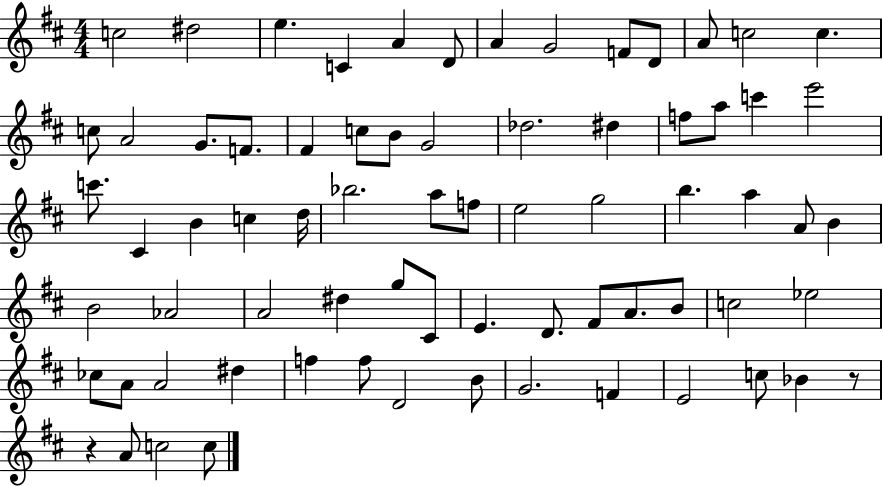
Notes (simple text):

C5/h D#5/h E5/q. C4/q A4/q D4/e A4/q G4/h F4/e D4/e A4/e C5/h C5/q. C5/e A4/h G4/e. F4/e. F#4/q C5/e B4/e G4/h Db5/h. D#5/q F5/e A5/e C6/q E6/h C6/e. C#4/q B4/q C5/q D5/s Bb5/h. A5/e F5/e E5/h G5/h B5/q. A5/q A4/e B4/q B4/h Ab4/h A4/h D#5/q G5/e C#4/e E4/q. D4/e. F#4/e A4/e. B4/e C5/h Eb5/h Cb5/e A4/e A4/h D#5/q F5/q F5/e D4/h B4/e G4/h. F4/q E4/h C5/e Bb4/q R/e R/q A4/e C5/h C5/e